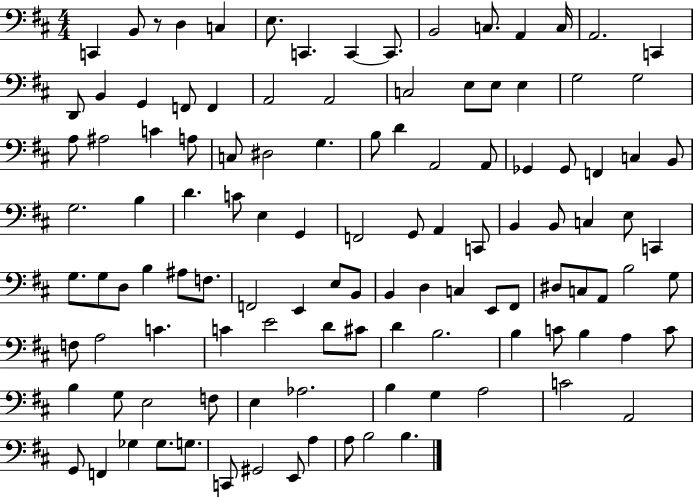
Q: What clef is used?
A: bass